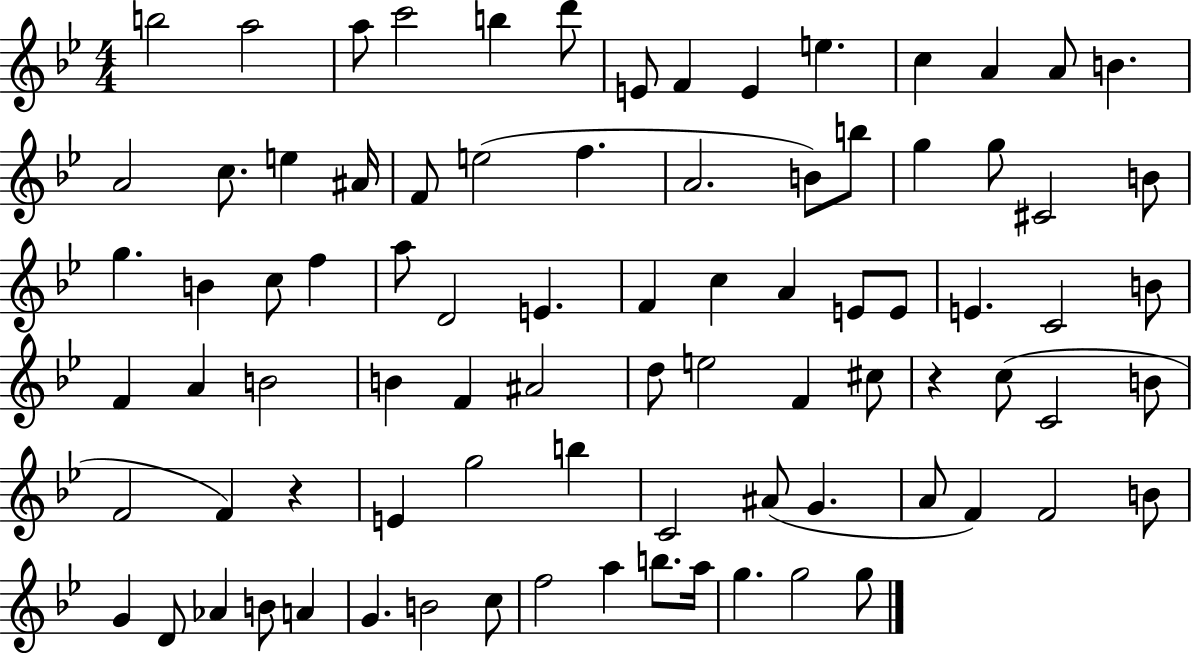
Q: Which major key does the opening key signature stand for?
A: Bb major